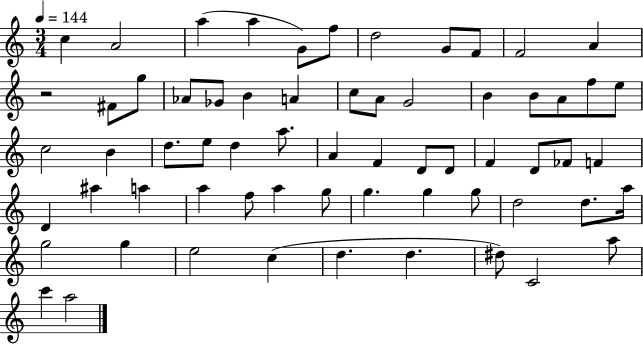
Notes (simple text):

C5/q A4/h A5/q A5/q G4/e F5/e D5/h G4/e F4/e F4/h A4/q R/h F#4/e G5/e Ab4/e Gb4/e B4/q A4/q C5/e A4/e G4/h B4/q B4/e A4/e F5/e E5/e C5/h B4/q D5/e. E5/e D5/q A5/e. A4/q F4/q D4/e D4/e F4/q D4/e Fb4/e F4/q D4/q A#5/q A5/q A5/q F5/e A5/q G5/e G5/q. G5/q G5/e D5/h D5/e. A5/s G5/h G5/q E5/h C5/q D5/q. D5/q. D#5/e C4/h A5/e C6/q A5/h